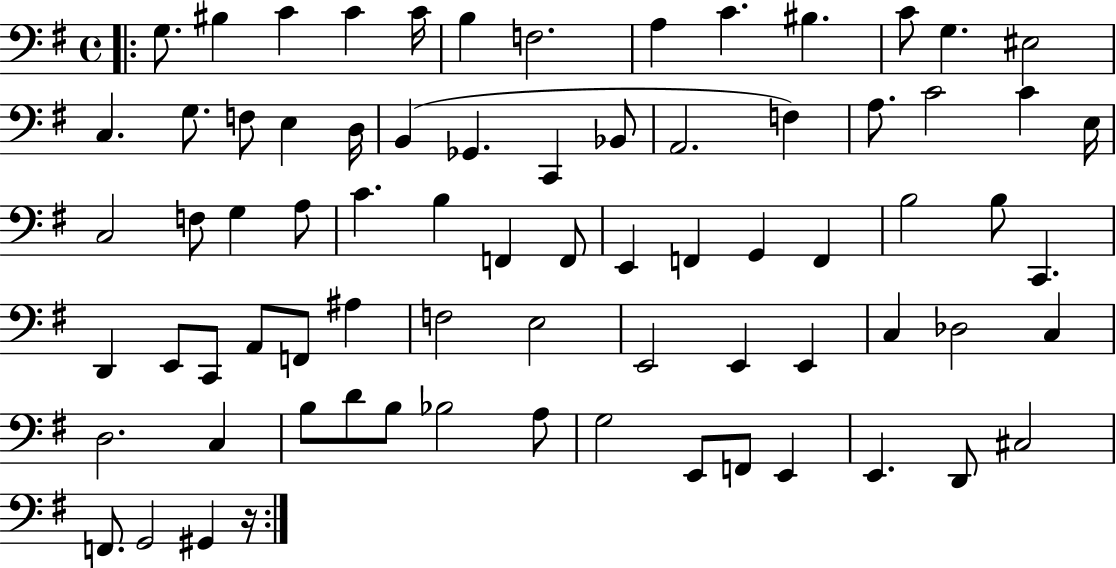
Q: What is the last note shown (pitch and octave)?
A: G#2